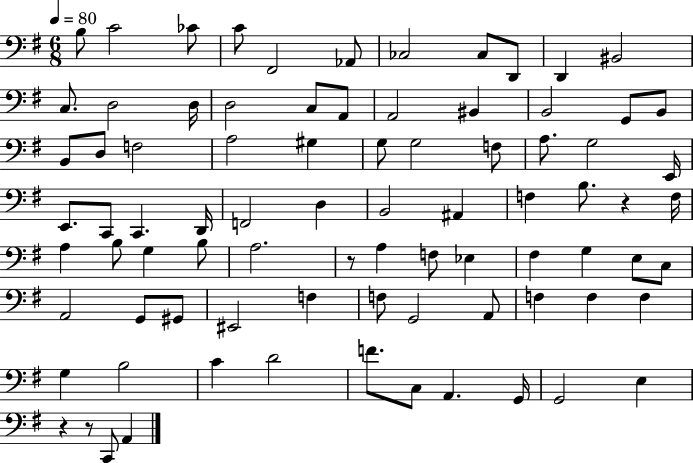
X:1
T:
M:6/8
L:1/8
Q:1/4=80
K:G clef=bass
B, C4 _C | C F,,4 _A,, | _C,4 _C, D,, | D,,2 ^B,,4 |
C,3/2 D,4 D,/2 | D,4 C, A,, | A,,4 ^B,,2 | B,,4 G,, B,, |
B,, D, =F,4 | A,4 ^G,2 | G, G,4 =F, | A,3/2 G,4 E,,/2 |
E,,3/2 C,, C,,3 D,,/2 | =F,,4 D,2 | B,,4 ^A,,2 | =F,2 B,3/2 z2 =F,/2 |
A,2 B, G,2 B, | A,6 | z A,2 =F, _E,2 | F,2 G,2 E, C, |
A,,4 G,, ^G,, | ^E,,4 =F,2 | =F, G,,4 A,, | =F,2 =F,2 =F,2 |
G,2 B,4 | C2 D4 | =F3/2 C, A,,3 G,,/2 | G,,4 E,2 |
z2 z C,, A,,2 |]